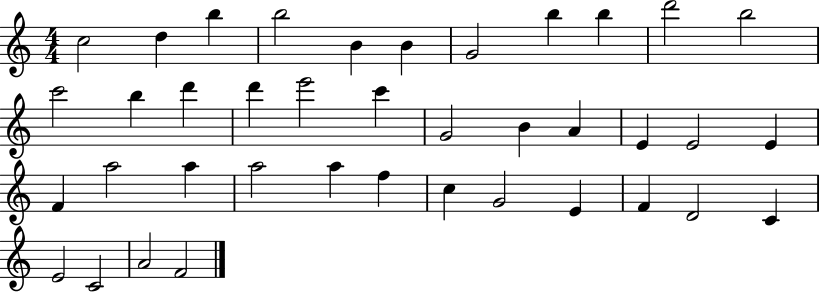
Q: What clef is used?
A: treble